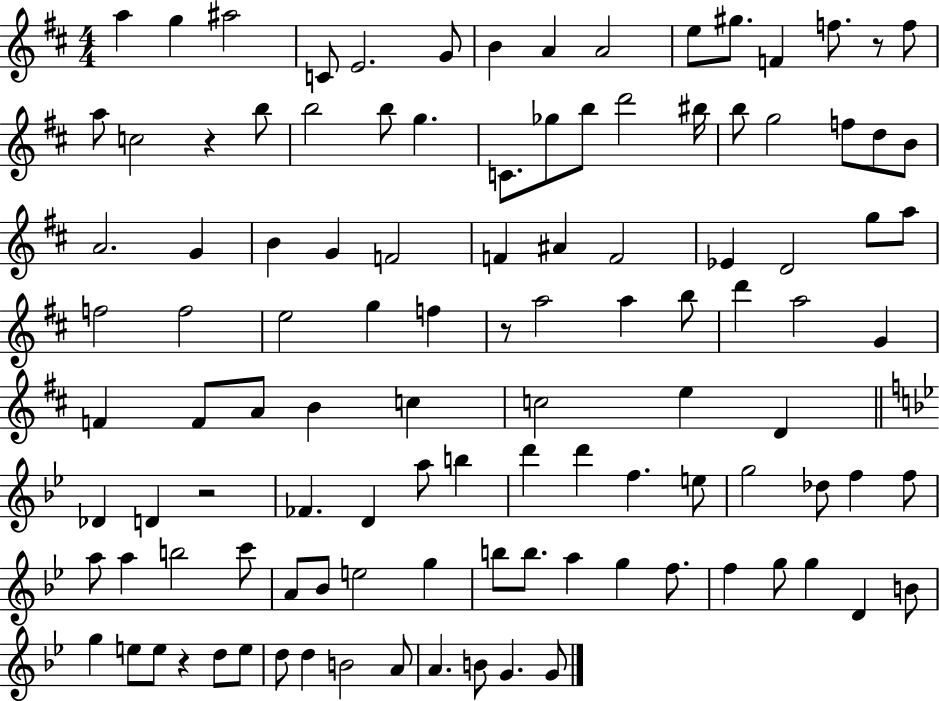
X:1
T:
M:4/4
L:1/8
K:D
a2 g2 ^a4 | =C E6 G | B2 A2 A4 | e ^g3/2 =F2 =f3/2 z =f |
a =c4 z2 b | b4 b g3 | =C3/2 _g b d'4 ^b/2 | b g4 =f d B |
A6 G2 | B2 G2 =F4 | =F2 ^A2 =F4 | _E2 D4 g a |
=f4 =f4 | e4 g2 =f2 | z a4 a2 b | d'2 a4 G2 |
=F2 =F A B2 =c2 | =c4 e2 D2 ||
K:Bb
_D2 =D2 z4 | _F3 D2 a =b2 | d'2 d'2 f3 =e | g4 _d f2 f |
a a2 =b4 c' | A B =e4 g2 | =b =b3/2 a2 g2 f3/2 | f2 g g2 D2 =B |
g2 =e =e z2 d =e | d d2 =B4 A | A3 =B G3 G |]